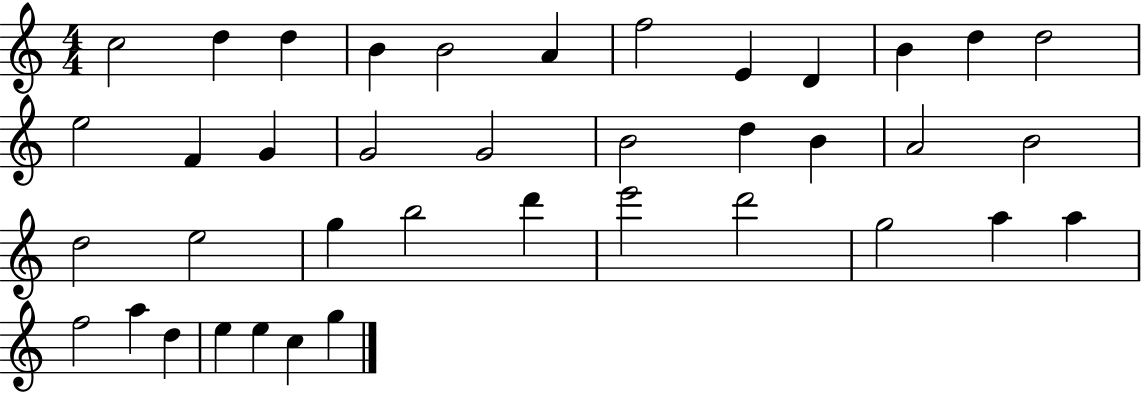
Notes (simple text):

C5/h D5/q D5/q B4/q B4/h A4/q F5/h E4/q D4/q B4/q D5/q D5/h E5/h F4/q G4/q G4/h G4/h B4/h D5/q B4/q A4/h B4/h D5/h E5/h G5/q B5/h D6/q E6/h D6/h G5/h A5/q A5/q F5/h A5/q D5/q E5/q E5/q C5/q G5/q